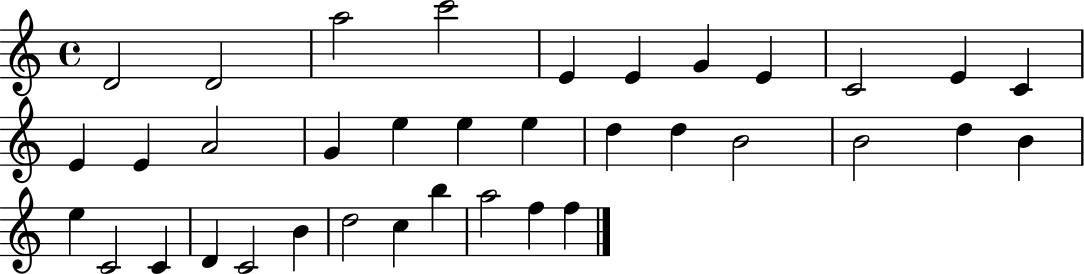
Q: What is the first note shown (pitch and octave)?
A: D4